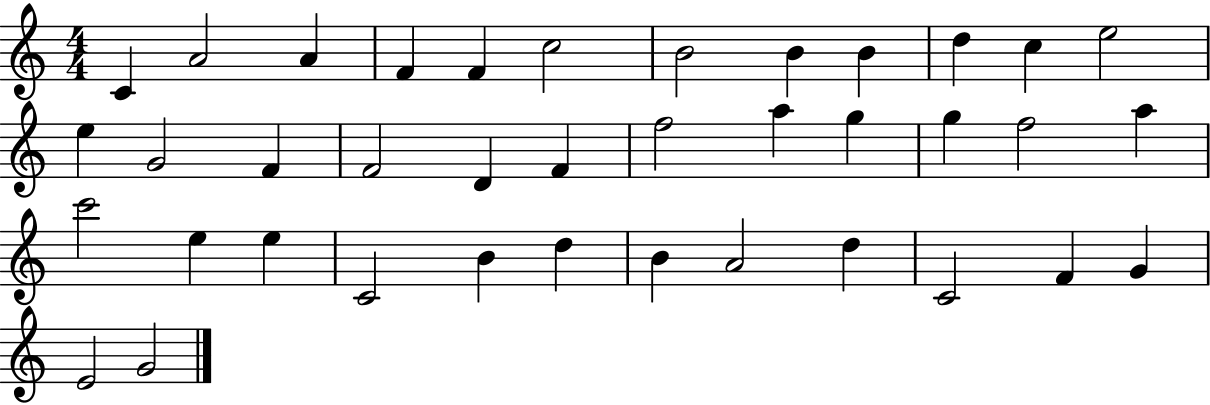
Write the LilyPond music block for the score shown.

{
  \clef treble
  \numericTimeSignature
  \time 4/4
  \key c \major
  c'4 a'2 a'4 | f'4 f'4 c''2 | b'2 b'4 b'4 | d''4 c''4 e''2 | \break e''4 g'2 f'4 | f'2 d'4 f'4 | f''2 a''4 g''4 | g''4 f''2 a''4 | \break c'''2 e''4 e''4 | c'2 b'4 d''4 | b'4 a'2 d''4 | c'2 f'4 g'4 | \break e'2 g'2 | \bar "|."
}